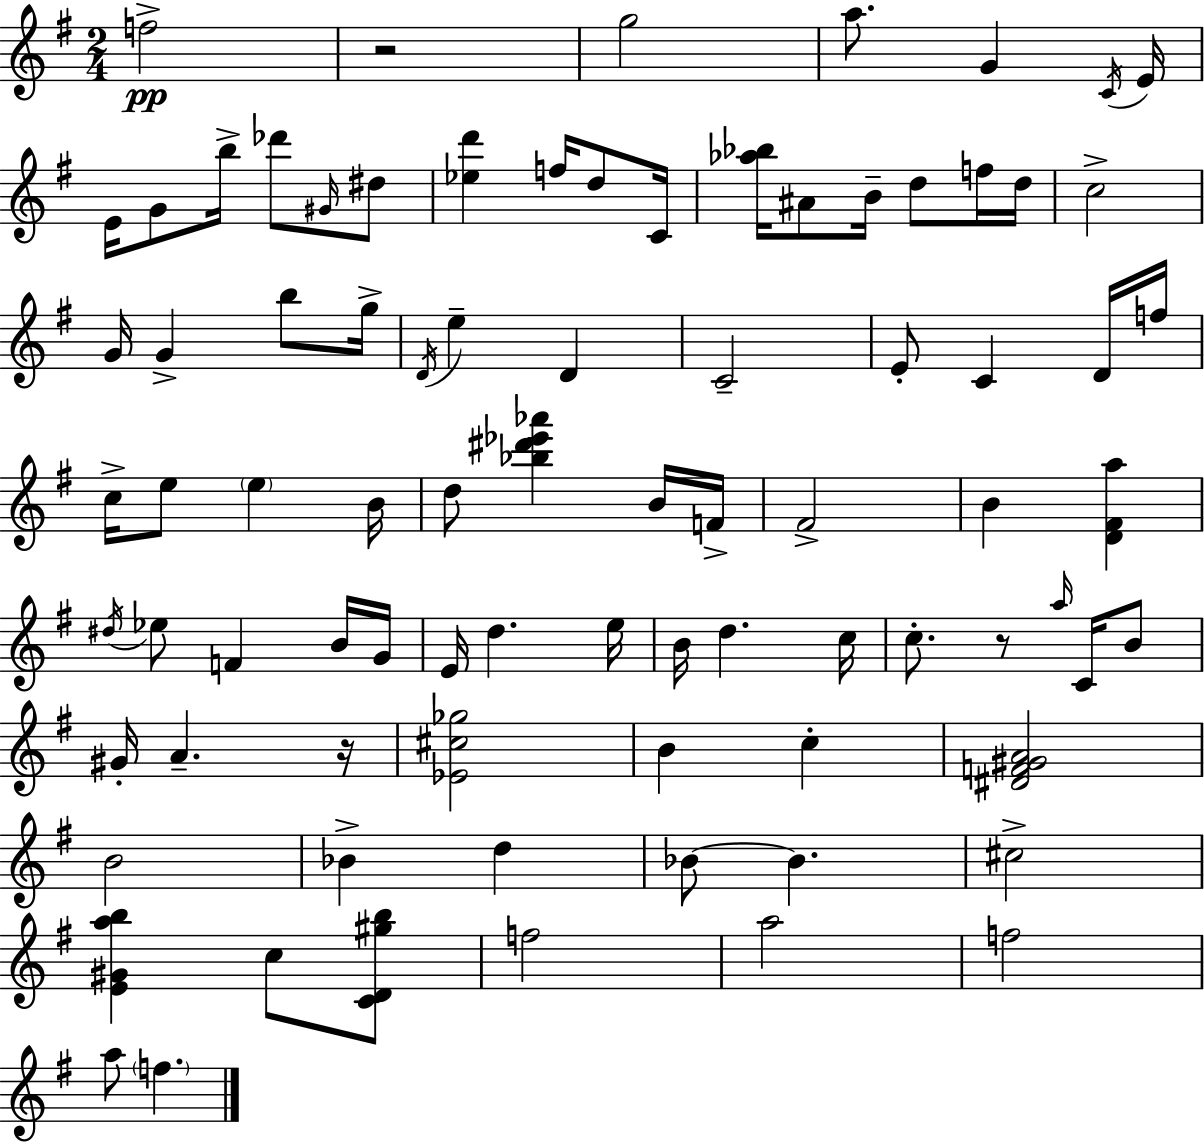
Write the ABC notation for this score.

X:1
T:
M:2/4
L:1/8
K:Em
!pp!!accent!=f4 | z4 | g4 | a3/2 G2 {/C/2} E/2 |
E/2 G !accent!b/2 _d' {^G/2} ^d | [_ed']2 =f/2 d C/2 | [_a_b]/2 ^A !tenuto!=B/2 d =f/2 d/2 | !accent!c4 |
G/2 !accent!G2 b !accent!g/2 | {/D/2} !tenuto!e2 D2 | !tenuto!C4 | .E C2 D/2 =f/2 |
!accent!c/2 e e2 B/2 | d [_b^d'_e'_a']2 =B/2 !accent!=F/2 | !accent!F4 | B2 [DFa]2 |
{/^d/2} _e =F2 B/2 G/2 | E/2 d3 e/2 | B/2 d3 c/2 | .c3/2 z {a/2} C/2 B |
.^G/2 !tenuto!A3 z/2 | [_E^c_g]4 | B2 .c2 | [^D=F^GA]4 |
B4 | !accent!_B2 d2 | _B- _B3 | !accent!^c4 |
[E^Gab]2 c [CD^gb] | =f4 | a4 | =f4 |
a =f3 |]